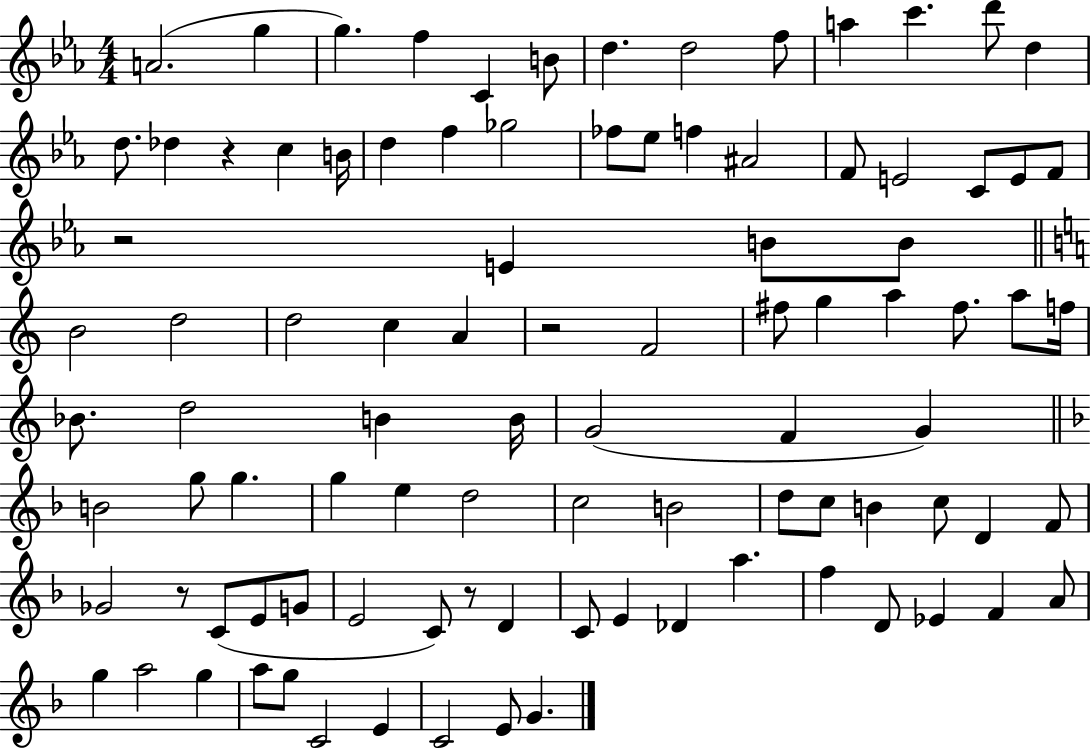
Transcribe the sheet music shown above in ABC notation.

X:1
T:
M:4/4
L:1/8
K:Eb
(=A6 g2 | g3) f2 C2 =B | d3 d4 f | =a2 c'3 d' d2 |
d3/2 _d2 z2 c2 =B/2 | d2 f2 _g4 | _f e =f2 ^A4 | F =E4 C =E F |
z4 =E2 =B =B ||
K:C
B4 d4 | d4 c2 A2 | z4 F4 | ^f g2 a2 ^f3/2 a =f/2 |
_B3/2 d4 =B2 =B/2 | (G4 F2 G2) ||
K:Dm
=B4 g g3 | g2 e2 d4 | c4 =B4 | d c =B2 c D2 F |
_G4 z (C E =G | E4 C) z D2 | C E2 _D2 a3 | f2 D _E2 F2 A |
g2 a4 g2 | a g C4 E2 | C4 E G3 |]